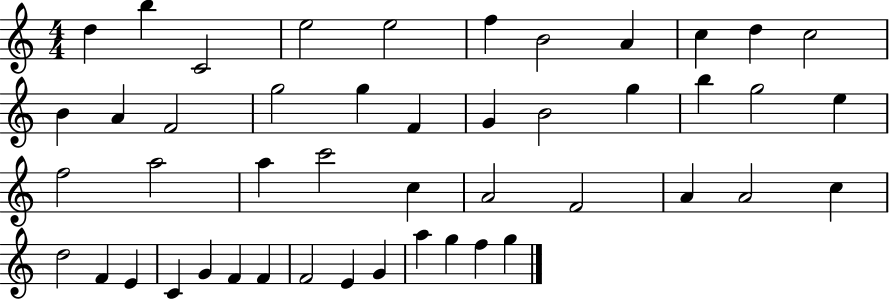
X:1
T:
M:4/4
L:1/8
K:C
d2 b2 C4 | e4 e4 | f2 B4 A2 | c2 d2 c4 |
B2 A2 F4 | g4 g2 F2 | G2 B4 g2 | b2 g4 e2 |
f4 a4 | a2 c'4 c2 | A4 F4 | A2 A4 c2 |
d4 F2 E2 | C2 G2 F2 F2 | F4 E2 G2 | a2 g2 f2 g2 |]